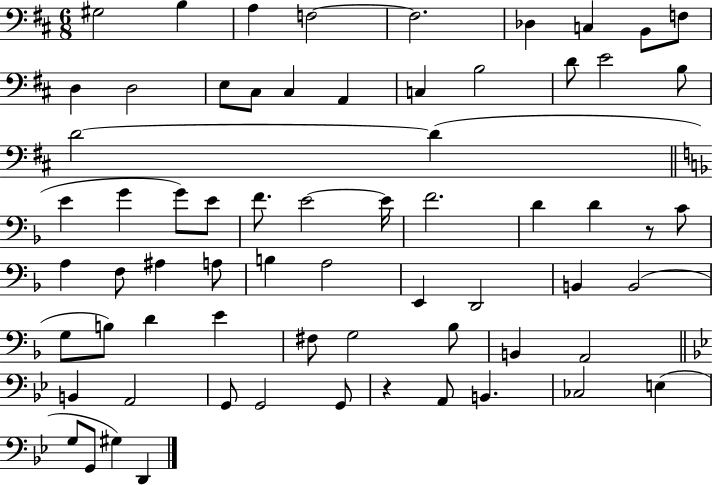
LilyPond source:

{
  \clef bass
  \numericTimeSignature
  \time 6/8
  \key d \major
  gis2 b4 | a4 f2~ | f2. | des4 c4 b,8 f8 | \break d4 d2 | e8 cis8 cis4 a,4 | c4 b2 | d'8 e'2 b8 | \break d'2~ d'4( | \bar "||" \break \key f \major e'4 g'4 g'8) e'8 | f'8. e'2~ e'16 | f'2. | d'4 d'4 r8 c'8 | \break a4 f8 ais4 a8 | b4 a2 | e,4 d,2 | b,4 b,2( | \break g8 b8) d'4 e'4 | fis8 g2 bes8 | b,4 a,2 | \bar "||" \break \key g \minor b,4 a,2 | g,8 g,2 g,8 | r4 a,8 b,4. | ces2 e4( | \break g8 g,8 gis4) d,4 | \bar "|."
}